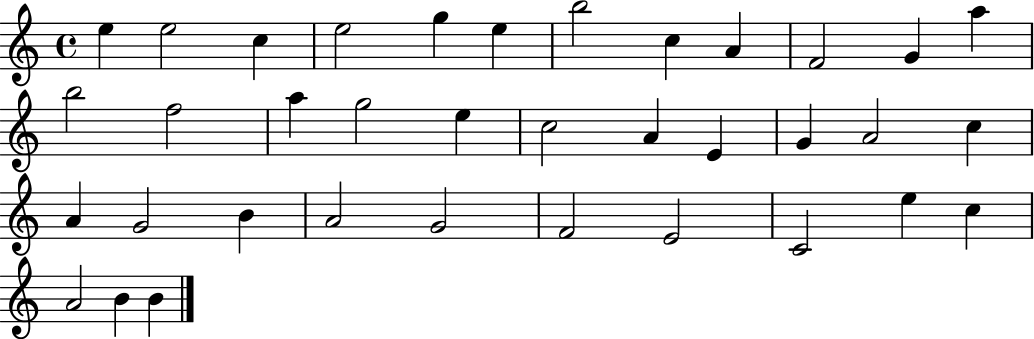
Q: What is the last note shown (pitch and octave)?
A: B4